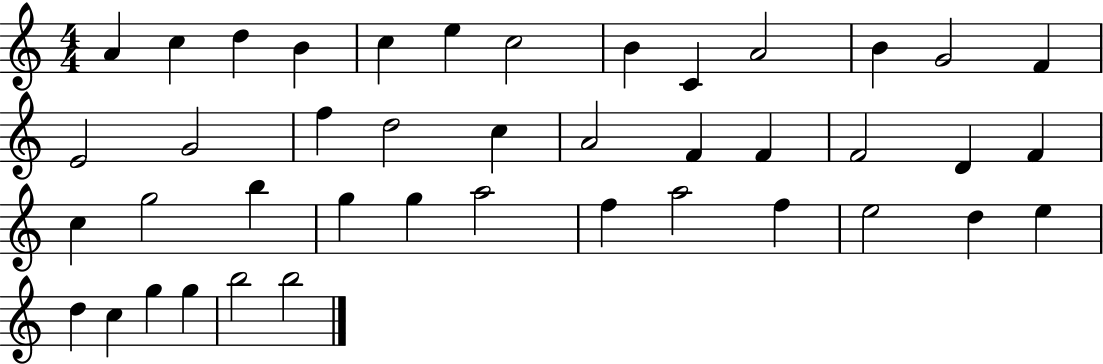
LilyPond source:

{
  \clef treble
  \numericTimeSignature
  \time 4/4
  \key c \major
  a'4 c''4 d''4 b'4 | c''4 e''4 c''2 | b'4 c'4 a'2 | b'4 g'2 f'4 | \break e'2 g'2 | f''4 d''2 c''4 | a'2 f'4 f'4 | f'2 d'4 f'4 | \break c''4 g''2 b''4 | g''4 g''4 a''2 | f''4 a''2 f''4 | e''2 d''4 e''4 | \break d''4 c''4 g''4 g''4 | b''2 b''2 | \bar "|."
}